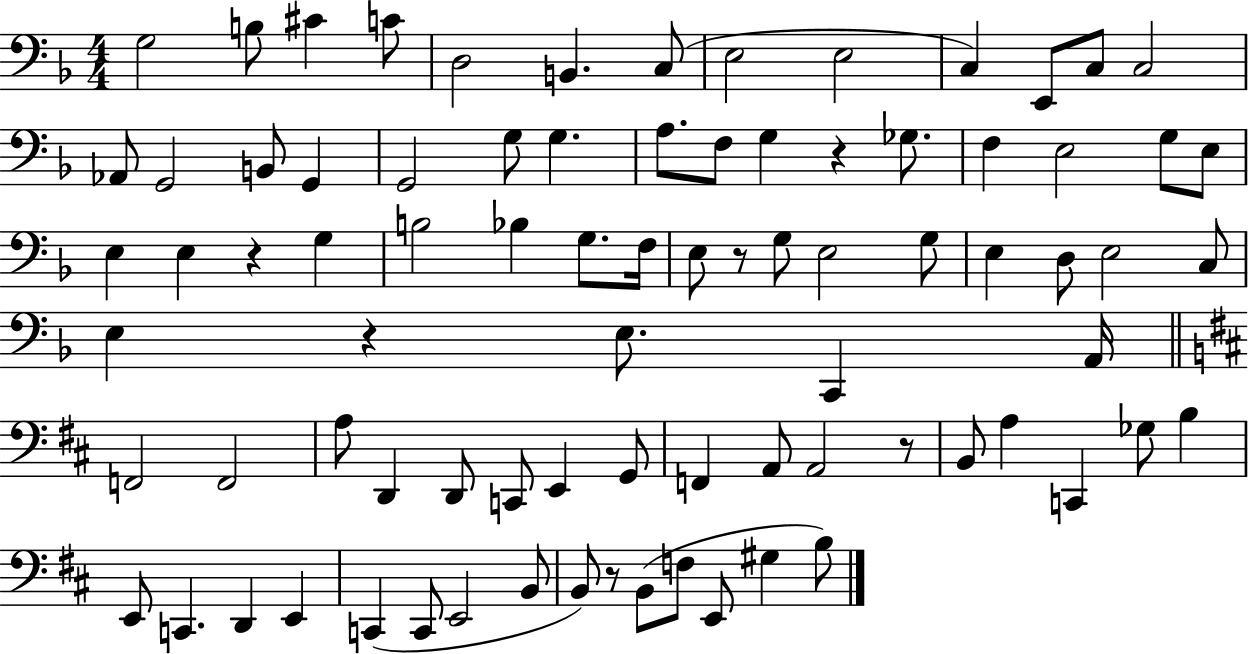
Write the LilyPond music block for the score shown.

{
  \clef bass
  \numericTimeSignature
  \time 4/4
  \key f \major
  g2 b8 cis'4 c'8 | d2 b,4. c8( | e2 e2 | c4) e,8 c8 c2 | \break aes,8 g,2 b,8 g,4 | g,2 g8 g4. | a8. f8 g4 r4 ges8. | f4 e2 g8 e8 | \break e4 e4 r4 g4 | b2 bes4 g8. f16 | e8 r8 g8 e2 g8 | e4 d8 e2 c8 | \break e4 r4 e8. c,4 a,16 | \bar "||" \break \key d \major f,2 f,2 | a8 d,4 d,8 c,8 e,4 g,8 | f,4 a,8 a,2 r8 | b,8 a4 c,4 ges8 b4 | \break e,8 c,4. d,4 e,4 | c,4( c,8 e,2 b,8 | b,8) r8 b,8( f8 e,8 gis4 b8) | \bar "|."
}